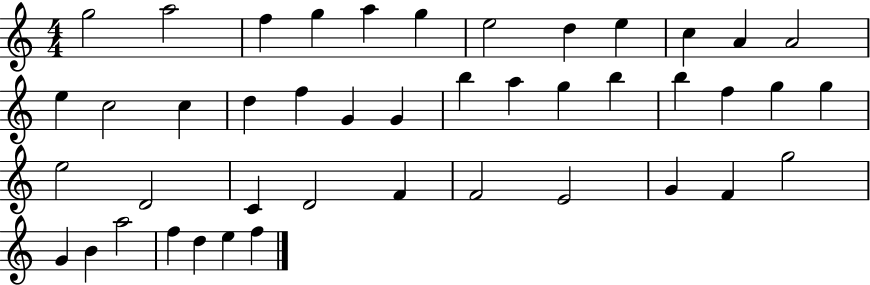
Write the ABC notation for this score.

X:1
T:
M:4/4
L:1/8
K:C
g4 a4 | f2 g2 a2 g2 | e4 d2 e2 | c2 A2 A4 |
e2 c4 c2 | d2 f2 G2 G2 | b2 a2 g2 b2 | b2 f2 g2 g2 |
e4 D4 | C2 D4 F2 | F4 E4 | G2 F2 g4 |
G2 B2 a4 | f2 d2 e2 f2 |]